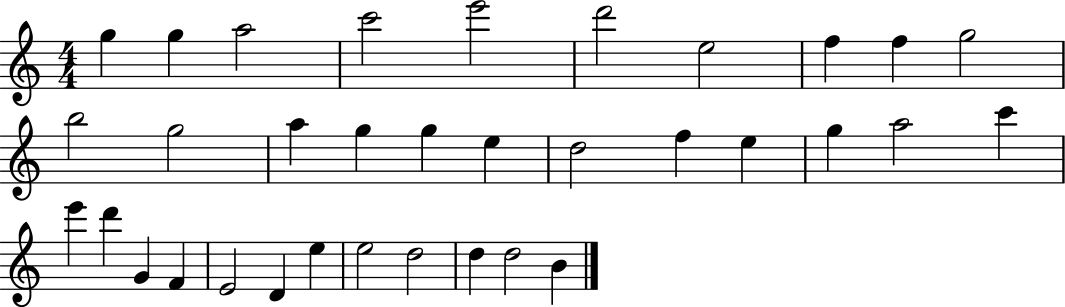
X:1
T:
M:4/4
L:1/8
K:C
g2 g2 a4 | c'4 e'4 | d'4 e4 | f2 f2 g4 |
b4 g4 | a2 g2 g2 e2 | d4 f2 e2 | g2 a4 c'2 |
e'2 d'2 G2 F2 | E4 D2 e2 | e4 d4 | d2 d4 B2 |]